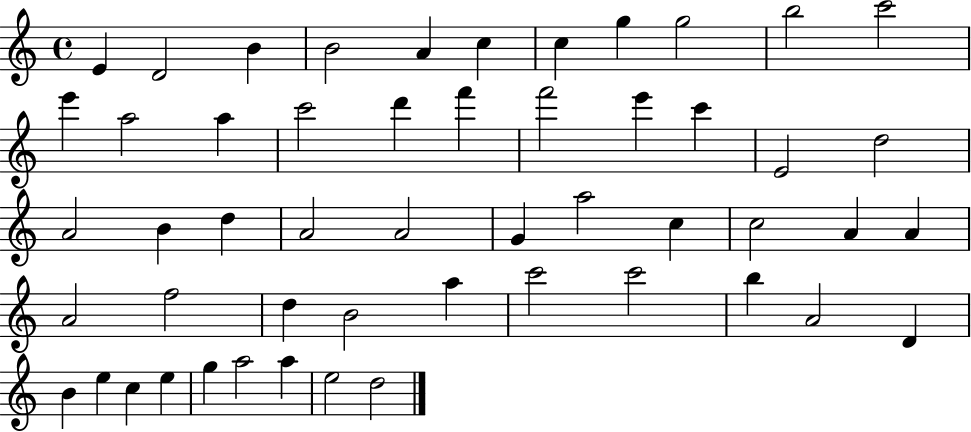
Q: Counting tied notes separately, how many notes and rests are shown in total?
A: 52